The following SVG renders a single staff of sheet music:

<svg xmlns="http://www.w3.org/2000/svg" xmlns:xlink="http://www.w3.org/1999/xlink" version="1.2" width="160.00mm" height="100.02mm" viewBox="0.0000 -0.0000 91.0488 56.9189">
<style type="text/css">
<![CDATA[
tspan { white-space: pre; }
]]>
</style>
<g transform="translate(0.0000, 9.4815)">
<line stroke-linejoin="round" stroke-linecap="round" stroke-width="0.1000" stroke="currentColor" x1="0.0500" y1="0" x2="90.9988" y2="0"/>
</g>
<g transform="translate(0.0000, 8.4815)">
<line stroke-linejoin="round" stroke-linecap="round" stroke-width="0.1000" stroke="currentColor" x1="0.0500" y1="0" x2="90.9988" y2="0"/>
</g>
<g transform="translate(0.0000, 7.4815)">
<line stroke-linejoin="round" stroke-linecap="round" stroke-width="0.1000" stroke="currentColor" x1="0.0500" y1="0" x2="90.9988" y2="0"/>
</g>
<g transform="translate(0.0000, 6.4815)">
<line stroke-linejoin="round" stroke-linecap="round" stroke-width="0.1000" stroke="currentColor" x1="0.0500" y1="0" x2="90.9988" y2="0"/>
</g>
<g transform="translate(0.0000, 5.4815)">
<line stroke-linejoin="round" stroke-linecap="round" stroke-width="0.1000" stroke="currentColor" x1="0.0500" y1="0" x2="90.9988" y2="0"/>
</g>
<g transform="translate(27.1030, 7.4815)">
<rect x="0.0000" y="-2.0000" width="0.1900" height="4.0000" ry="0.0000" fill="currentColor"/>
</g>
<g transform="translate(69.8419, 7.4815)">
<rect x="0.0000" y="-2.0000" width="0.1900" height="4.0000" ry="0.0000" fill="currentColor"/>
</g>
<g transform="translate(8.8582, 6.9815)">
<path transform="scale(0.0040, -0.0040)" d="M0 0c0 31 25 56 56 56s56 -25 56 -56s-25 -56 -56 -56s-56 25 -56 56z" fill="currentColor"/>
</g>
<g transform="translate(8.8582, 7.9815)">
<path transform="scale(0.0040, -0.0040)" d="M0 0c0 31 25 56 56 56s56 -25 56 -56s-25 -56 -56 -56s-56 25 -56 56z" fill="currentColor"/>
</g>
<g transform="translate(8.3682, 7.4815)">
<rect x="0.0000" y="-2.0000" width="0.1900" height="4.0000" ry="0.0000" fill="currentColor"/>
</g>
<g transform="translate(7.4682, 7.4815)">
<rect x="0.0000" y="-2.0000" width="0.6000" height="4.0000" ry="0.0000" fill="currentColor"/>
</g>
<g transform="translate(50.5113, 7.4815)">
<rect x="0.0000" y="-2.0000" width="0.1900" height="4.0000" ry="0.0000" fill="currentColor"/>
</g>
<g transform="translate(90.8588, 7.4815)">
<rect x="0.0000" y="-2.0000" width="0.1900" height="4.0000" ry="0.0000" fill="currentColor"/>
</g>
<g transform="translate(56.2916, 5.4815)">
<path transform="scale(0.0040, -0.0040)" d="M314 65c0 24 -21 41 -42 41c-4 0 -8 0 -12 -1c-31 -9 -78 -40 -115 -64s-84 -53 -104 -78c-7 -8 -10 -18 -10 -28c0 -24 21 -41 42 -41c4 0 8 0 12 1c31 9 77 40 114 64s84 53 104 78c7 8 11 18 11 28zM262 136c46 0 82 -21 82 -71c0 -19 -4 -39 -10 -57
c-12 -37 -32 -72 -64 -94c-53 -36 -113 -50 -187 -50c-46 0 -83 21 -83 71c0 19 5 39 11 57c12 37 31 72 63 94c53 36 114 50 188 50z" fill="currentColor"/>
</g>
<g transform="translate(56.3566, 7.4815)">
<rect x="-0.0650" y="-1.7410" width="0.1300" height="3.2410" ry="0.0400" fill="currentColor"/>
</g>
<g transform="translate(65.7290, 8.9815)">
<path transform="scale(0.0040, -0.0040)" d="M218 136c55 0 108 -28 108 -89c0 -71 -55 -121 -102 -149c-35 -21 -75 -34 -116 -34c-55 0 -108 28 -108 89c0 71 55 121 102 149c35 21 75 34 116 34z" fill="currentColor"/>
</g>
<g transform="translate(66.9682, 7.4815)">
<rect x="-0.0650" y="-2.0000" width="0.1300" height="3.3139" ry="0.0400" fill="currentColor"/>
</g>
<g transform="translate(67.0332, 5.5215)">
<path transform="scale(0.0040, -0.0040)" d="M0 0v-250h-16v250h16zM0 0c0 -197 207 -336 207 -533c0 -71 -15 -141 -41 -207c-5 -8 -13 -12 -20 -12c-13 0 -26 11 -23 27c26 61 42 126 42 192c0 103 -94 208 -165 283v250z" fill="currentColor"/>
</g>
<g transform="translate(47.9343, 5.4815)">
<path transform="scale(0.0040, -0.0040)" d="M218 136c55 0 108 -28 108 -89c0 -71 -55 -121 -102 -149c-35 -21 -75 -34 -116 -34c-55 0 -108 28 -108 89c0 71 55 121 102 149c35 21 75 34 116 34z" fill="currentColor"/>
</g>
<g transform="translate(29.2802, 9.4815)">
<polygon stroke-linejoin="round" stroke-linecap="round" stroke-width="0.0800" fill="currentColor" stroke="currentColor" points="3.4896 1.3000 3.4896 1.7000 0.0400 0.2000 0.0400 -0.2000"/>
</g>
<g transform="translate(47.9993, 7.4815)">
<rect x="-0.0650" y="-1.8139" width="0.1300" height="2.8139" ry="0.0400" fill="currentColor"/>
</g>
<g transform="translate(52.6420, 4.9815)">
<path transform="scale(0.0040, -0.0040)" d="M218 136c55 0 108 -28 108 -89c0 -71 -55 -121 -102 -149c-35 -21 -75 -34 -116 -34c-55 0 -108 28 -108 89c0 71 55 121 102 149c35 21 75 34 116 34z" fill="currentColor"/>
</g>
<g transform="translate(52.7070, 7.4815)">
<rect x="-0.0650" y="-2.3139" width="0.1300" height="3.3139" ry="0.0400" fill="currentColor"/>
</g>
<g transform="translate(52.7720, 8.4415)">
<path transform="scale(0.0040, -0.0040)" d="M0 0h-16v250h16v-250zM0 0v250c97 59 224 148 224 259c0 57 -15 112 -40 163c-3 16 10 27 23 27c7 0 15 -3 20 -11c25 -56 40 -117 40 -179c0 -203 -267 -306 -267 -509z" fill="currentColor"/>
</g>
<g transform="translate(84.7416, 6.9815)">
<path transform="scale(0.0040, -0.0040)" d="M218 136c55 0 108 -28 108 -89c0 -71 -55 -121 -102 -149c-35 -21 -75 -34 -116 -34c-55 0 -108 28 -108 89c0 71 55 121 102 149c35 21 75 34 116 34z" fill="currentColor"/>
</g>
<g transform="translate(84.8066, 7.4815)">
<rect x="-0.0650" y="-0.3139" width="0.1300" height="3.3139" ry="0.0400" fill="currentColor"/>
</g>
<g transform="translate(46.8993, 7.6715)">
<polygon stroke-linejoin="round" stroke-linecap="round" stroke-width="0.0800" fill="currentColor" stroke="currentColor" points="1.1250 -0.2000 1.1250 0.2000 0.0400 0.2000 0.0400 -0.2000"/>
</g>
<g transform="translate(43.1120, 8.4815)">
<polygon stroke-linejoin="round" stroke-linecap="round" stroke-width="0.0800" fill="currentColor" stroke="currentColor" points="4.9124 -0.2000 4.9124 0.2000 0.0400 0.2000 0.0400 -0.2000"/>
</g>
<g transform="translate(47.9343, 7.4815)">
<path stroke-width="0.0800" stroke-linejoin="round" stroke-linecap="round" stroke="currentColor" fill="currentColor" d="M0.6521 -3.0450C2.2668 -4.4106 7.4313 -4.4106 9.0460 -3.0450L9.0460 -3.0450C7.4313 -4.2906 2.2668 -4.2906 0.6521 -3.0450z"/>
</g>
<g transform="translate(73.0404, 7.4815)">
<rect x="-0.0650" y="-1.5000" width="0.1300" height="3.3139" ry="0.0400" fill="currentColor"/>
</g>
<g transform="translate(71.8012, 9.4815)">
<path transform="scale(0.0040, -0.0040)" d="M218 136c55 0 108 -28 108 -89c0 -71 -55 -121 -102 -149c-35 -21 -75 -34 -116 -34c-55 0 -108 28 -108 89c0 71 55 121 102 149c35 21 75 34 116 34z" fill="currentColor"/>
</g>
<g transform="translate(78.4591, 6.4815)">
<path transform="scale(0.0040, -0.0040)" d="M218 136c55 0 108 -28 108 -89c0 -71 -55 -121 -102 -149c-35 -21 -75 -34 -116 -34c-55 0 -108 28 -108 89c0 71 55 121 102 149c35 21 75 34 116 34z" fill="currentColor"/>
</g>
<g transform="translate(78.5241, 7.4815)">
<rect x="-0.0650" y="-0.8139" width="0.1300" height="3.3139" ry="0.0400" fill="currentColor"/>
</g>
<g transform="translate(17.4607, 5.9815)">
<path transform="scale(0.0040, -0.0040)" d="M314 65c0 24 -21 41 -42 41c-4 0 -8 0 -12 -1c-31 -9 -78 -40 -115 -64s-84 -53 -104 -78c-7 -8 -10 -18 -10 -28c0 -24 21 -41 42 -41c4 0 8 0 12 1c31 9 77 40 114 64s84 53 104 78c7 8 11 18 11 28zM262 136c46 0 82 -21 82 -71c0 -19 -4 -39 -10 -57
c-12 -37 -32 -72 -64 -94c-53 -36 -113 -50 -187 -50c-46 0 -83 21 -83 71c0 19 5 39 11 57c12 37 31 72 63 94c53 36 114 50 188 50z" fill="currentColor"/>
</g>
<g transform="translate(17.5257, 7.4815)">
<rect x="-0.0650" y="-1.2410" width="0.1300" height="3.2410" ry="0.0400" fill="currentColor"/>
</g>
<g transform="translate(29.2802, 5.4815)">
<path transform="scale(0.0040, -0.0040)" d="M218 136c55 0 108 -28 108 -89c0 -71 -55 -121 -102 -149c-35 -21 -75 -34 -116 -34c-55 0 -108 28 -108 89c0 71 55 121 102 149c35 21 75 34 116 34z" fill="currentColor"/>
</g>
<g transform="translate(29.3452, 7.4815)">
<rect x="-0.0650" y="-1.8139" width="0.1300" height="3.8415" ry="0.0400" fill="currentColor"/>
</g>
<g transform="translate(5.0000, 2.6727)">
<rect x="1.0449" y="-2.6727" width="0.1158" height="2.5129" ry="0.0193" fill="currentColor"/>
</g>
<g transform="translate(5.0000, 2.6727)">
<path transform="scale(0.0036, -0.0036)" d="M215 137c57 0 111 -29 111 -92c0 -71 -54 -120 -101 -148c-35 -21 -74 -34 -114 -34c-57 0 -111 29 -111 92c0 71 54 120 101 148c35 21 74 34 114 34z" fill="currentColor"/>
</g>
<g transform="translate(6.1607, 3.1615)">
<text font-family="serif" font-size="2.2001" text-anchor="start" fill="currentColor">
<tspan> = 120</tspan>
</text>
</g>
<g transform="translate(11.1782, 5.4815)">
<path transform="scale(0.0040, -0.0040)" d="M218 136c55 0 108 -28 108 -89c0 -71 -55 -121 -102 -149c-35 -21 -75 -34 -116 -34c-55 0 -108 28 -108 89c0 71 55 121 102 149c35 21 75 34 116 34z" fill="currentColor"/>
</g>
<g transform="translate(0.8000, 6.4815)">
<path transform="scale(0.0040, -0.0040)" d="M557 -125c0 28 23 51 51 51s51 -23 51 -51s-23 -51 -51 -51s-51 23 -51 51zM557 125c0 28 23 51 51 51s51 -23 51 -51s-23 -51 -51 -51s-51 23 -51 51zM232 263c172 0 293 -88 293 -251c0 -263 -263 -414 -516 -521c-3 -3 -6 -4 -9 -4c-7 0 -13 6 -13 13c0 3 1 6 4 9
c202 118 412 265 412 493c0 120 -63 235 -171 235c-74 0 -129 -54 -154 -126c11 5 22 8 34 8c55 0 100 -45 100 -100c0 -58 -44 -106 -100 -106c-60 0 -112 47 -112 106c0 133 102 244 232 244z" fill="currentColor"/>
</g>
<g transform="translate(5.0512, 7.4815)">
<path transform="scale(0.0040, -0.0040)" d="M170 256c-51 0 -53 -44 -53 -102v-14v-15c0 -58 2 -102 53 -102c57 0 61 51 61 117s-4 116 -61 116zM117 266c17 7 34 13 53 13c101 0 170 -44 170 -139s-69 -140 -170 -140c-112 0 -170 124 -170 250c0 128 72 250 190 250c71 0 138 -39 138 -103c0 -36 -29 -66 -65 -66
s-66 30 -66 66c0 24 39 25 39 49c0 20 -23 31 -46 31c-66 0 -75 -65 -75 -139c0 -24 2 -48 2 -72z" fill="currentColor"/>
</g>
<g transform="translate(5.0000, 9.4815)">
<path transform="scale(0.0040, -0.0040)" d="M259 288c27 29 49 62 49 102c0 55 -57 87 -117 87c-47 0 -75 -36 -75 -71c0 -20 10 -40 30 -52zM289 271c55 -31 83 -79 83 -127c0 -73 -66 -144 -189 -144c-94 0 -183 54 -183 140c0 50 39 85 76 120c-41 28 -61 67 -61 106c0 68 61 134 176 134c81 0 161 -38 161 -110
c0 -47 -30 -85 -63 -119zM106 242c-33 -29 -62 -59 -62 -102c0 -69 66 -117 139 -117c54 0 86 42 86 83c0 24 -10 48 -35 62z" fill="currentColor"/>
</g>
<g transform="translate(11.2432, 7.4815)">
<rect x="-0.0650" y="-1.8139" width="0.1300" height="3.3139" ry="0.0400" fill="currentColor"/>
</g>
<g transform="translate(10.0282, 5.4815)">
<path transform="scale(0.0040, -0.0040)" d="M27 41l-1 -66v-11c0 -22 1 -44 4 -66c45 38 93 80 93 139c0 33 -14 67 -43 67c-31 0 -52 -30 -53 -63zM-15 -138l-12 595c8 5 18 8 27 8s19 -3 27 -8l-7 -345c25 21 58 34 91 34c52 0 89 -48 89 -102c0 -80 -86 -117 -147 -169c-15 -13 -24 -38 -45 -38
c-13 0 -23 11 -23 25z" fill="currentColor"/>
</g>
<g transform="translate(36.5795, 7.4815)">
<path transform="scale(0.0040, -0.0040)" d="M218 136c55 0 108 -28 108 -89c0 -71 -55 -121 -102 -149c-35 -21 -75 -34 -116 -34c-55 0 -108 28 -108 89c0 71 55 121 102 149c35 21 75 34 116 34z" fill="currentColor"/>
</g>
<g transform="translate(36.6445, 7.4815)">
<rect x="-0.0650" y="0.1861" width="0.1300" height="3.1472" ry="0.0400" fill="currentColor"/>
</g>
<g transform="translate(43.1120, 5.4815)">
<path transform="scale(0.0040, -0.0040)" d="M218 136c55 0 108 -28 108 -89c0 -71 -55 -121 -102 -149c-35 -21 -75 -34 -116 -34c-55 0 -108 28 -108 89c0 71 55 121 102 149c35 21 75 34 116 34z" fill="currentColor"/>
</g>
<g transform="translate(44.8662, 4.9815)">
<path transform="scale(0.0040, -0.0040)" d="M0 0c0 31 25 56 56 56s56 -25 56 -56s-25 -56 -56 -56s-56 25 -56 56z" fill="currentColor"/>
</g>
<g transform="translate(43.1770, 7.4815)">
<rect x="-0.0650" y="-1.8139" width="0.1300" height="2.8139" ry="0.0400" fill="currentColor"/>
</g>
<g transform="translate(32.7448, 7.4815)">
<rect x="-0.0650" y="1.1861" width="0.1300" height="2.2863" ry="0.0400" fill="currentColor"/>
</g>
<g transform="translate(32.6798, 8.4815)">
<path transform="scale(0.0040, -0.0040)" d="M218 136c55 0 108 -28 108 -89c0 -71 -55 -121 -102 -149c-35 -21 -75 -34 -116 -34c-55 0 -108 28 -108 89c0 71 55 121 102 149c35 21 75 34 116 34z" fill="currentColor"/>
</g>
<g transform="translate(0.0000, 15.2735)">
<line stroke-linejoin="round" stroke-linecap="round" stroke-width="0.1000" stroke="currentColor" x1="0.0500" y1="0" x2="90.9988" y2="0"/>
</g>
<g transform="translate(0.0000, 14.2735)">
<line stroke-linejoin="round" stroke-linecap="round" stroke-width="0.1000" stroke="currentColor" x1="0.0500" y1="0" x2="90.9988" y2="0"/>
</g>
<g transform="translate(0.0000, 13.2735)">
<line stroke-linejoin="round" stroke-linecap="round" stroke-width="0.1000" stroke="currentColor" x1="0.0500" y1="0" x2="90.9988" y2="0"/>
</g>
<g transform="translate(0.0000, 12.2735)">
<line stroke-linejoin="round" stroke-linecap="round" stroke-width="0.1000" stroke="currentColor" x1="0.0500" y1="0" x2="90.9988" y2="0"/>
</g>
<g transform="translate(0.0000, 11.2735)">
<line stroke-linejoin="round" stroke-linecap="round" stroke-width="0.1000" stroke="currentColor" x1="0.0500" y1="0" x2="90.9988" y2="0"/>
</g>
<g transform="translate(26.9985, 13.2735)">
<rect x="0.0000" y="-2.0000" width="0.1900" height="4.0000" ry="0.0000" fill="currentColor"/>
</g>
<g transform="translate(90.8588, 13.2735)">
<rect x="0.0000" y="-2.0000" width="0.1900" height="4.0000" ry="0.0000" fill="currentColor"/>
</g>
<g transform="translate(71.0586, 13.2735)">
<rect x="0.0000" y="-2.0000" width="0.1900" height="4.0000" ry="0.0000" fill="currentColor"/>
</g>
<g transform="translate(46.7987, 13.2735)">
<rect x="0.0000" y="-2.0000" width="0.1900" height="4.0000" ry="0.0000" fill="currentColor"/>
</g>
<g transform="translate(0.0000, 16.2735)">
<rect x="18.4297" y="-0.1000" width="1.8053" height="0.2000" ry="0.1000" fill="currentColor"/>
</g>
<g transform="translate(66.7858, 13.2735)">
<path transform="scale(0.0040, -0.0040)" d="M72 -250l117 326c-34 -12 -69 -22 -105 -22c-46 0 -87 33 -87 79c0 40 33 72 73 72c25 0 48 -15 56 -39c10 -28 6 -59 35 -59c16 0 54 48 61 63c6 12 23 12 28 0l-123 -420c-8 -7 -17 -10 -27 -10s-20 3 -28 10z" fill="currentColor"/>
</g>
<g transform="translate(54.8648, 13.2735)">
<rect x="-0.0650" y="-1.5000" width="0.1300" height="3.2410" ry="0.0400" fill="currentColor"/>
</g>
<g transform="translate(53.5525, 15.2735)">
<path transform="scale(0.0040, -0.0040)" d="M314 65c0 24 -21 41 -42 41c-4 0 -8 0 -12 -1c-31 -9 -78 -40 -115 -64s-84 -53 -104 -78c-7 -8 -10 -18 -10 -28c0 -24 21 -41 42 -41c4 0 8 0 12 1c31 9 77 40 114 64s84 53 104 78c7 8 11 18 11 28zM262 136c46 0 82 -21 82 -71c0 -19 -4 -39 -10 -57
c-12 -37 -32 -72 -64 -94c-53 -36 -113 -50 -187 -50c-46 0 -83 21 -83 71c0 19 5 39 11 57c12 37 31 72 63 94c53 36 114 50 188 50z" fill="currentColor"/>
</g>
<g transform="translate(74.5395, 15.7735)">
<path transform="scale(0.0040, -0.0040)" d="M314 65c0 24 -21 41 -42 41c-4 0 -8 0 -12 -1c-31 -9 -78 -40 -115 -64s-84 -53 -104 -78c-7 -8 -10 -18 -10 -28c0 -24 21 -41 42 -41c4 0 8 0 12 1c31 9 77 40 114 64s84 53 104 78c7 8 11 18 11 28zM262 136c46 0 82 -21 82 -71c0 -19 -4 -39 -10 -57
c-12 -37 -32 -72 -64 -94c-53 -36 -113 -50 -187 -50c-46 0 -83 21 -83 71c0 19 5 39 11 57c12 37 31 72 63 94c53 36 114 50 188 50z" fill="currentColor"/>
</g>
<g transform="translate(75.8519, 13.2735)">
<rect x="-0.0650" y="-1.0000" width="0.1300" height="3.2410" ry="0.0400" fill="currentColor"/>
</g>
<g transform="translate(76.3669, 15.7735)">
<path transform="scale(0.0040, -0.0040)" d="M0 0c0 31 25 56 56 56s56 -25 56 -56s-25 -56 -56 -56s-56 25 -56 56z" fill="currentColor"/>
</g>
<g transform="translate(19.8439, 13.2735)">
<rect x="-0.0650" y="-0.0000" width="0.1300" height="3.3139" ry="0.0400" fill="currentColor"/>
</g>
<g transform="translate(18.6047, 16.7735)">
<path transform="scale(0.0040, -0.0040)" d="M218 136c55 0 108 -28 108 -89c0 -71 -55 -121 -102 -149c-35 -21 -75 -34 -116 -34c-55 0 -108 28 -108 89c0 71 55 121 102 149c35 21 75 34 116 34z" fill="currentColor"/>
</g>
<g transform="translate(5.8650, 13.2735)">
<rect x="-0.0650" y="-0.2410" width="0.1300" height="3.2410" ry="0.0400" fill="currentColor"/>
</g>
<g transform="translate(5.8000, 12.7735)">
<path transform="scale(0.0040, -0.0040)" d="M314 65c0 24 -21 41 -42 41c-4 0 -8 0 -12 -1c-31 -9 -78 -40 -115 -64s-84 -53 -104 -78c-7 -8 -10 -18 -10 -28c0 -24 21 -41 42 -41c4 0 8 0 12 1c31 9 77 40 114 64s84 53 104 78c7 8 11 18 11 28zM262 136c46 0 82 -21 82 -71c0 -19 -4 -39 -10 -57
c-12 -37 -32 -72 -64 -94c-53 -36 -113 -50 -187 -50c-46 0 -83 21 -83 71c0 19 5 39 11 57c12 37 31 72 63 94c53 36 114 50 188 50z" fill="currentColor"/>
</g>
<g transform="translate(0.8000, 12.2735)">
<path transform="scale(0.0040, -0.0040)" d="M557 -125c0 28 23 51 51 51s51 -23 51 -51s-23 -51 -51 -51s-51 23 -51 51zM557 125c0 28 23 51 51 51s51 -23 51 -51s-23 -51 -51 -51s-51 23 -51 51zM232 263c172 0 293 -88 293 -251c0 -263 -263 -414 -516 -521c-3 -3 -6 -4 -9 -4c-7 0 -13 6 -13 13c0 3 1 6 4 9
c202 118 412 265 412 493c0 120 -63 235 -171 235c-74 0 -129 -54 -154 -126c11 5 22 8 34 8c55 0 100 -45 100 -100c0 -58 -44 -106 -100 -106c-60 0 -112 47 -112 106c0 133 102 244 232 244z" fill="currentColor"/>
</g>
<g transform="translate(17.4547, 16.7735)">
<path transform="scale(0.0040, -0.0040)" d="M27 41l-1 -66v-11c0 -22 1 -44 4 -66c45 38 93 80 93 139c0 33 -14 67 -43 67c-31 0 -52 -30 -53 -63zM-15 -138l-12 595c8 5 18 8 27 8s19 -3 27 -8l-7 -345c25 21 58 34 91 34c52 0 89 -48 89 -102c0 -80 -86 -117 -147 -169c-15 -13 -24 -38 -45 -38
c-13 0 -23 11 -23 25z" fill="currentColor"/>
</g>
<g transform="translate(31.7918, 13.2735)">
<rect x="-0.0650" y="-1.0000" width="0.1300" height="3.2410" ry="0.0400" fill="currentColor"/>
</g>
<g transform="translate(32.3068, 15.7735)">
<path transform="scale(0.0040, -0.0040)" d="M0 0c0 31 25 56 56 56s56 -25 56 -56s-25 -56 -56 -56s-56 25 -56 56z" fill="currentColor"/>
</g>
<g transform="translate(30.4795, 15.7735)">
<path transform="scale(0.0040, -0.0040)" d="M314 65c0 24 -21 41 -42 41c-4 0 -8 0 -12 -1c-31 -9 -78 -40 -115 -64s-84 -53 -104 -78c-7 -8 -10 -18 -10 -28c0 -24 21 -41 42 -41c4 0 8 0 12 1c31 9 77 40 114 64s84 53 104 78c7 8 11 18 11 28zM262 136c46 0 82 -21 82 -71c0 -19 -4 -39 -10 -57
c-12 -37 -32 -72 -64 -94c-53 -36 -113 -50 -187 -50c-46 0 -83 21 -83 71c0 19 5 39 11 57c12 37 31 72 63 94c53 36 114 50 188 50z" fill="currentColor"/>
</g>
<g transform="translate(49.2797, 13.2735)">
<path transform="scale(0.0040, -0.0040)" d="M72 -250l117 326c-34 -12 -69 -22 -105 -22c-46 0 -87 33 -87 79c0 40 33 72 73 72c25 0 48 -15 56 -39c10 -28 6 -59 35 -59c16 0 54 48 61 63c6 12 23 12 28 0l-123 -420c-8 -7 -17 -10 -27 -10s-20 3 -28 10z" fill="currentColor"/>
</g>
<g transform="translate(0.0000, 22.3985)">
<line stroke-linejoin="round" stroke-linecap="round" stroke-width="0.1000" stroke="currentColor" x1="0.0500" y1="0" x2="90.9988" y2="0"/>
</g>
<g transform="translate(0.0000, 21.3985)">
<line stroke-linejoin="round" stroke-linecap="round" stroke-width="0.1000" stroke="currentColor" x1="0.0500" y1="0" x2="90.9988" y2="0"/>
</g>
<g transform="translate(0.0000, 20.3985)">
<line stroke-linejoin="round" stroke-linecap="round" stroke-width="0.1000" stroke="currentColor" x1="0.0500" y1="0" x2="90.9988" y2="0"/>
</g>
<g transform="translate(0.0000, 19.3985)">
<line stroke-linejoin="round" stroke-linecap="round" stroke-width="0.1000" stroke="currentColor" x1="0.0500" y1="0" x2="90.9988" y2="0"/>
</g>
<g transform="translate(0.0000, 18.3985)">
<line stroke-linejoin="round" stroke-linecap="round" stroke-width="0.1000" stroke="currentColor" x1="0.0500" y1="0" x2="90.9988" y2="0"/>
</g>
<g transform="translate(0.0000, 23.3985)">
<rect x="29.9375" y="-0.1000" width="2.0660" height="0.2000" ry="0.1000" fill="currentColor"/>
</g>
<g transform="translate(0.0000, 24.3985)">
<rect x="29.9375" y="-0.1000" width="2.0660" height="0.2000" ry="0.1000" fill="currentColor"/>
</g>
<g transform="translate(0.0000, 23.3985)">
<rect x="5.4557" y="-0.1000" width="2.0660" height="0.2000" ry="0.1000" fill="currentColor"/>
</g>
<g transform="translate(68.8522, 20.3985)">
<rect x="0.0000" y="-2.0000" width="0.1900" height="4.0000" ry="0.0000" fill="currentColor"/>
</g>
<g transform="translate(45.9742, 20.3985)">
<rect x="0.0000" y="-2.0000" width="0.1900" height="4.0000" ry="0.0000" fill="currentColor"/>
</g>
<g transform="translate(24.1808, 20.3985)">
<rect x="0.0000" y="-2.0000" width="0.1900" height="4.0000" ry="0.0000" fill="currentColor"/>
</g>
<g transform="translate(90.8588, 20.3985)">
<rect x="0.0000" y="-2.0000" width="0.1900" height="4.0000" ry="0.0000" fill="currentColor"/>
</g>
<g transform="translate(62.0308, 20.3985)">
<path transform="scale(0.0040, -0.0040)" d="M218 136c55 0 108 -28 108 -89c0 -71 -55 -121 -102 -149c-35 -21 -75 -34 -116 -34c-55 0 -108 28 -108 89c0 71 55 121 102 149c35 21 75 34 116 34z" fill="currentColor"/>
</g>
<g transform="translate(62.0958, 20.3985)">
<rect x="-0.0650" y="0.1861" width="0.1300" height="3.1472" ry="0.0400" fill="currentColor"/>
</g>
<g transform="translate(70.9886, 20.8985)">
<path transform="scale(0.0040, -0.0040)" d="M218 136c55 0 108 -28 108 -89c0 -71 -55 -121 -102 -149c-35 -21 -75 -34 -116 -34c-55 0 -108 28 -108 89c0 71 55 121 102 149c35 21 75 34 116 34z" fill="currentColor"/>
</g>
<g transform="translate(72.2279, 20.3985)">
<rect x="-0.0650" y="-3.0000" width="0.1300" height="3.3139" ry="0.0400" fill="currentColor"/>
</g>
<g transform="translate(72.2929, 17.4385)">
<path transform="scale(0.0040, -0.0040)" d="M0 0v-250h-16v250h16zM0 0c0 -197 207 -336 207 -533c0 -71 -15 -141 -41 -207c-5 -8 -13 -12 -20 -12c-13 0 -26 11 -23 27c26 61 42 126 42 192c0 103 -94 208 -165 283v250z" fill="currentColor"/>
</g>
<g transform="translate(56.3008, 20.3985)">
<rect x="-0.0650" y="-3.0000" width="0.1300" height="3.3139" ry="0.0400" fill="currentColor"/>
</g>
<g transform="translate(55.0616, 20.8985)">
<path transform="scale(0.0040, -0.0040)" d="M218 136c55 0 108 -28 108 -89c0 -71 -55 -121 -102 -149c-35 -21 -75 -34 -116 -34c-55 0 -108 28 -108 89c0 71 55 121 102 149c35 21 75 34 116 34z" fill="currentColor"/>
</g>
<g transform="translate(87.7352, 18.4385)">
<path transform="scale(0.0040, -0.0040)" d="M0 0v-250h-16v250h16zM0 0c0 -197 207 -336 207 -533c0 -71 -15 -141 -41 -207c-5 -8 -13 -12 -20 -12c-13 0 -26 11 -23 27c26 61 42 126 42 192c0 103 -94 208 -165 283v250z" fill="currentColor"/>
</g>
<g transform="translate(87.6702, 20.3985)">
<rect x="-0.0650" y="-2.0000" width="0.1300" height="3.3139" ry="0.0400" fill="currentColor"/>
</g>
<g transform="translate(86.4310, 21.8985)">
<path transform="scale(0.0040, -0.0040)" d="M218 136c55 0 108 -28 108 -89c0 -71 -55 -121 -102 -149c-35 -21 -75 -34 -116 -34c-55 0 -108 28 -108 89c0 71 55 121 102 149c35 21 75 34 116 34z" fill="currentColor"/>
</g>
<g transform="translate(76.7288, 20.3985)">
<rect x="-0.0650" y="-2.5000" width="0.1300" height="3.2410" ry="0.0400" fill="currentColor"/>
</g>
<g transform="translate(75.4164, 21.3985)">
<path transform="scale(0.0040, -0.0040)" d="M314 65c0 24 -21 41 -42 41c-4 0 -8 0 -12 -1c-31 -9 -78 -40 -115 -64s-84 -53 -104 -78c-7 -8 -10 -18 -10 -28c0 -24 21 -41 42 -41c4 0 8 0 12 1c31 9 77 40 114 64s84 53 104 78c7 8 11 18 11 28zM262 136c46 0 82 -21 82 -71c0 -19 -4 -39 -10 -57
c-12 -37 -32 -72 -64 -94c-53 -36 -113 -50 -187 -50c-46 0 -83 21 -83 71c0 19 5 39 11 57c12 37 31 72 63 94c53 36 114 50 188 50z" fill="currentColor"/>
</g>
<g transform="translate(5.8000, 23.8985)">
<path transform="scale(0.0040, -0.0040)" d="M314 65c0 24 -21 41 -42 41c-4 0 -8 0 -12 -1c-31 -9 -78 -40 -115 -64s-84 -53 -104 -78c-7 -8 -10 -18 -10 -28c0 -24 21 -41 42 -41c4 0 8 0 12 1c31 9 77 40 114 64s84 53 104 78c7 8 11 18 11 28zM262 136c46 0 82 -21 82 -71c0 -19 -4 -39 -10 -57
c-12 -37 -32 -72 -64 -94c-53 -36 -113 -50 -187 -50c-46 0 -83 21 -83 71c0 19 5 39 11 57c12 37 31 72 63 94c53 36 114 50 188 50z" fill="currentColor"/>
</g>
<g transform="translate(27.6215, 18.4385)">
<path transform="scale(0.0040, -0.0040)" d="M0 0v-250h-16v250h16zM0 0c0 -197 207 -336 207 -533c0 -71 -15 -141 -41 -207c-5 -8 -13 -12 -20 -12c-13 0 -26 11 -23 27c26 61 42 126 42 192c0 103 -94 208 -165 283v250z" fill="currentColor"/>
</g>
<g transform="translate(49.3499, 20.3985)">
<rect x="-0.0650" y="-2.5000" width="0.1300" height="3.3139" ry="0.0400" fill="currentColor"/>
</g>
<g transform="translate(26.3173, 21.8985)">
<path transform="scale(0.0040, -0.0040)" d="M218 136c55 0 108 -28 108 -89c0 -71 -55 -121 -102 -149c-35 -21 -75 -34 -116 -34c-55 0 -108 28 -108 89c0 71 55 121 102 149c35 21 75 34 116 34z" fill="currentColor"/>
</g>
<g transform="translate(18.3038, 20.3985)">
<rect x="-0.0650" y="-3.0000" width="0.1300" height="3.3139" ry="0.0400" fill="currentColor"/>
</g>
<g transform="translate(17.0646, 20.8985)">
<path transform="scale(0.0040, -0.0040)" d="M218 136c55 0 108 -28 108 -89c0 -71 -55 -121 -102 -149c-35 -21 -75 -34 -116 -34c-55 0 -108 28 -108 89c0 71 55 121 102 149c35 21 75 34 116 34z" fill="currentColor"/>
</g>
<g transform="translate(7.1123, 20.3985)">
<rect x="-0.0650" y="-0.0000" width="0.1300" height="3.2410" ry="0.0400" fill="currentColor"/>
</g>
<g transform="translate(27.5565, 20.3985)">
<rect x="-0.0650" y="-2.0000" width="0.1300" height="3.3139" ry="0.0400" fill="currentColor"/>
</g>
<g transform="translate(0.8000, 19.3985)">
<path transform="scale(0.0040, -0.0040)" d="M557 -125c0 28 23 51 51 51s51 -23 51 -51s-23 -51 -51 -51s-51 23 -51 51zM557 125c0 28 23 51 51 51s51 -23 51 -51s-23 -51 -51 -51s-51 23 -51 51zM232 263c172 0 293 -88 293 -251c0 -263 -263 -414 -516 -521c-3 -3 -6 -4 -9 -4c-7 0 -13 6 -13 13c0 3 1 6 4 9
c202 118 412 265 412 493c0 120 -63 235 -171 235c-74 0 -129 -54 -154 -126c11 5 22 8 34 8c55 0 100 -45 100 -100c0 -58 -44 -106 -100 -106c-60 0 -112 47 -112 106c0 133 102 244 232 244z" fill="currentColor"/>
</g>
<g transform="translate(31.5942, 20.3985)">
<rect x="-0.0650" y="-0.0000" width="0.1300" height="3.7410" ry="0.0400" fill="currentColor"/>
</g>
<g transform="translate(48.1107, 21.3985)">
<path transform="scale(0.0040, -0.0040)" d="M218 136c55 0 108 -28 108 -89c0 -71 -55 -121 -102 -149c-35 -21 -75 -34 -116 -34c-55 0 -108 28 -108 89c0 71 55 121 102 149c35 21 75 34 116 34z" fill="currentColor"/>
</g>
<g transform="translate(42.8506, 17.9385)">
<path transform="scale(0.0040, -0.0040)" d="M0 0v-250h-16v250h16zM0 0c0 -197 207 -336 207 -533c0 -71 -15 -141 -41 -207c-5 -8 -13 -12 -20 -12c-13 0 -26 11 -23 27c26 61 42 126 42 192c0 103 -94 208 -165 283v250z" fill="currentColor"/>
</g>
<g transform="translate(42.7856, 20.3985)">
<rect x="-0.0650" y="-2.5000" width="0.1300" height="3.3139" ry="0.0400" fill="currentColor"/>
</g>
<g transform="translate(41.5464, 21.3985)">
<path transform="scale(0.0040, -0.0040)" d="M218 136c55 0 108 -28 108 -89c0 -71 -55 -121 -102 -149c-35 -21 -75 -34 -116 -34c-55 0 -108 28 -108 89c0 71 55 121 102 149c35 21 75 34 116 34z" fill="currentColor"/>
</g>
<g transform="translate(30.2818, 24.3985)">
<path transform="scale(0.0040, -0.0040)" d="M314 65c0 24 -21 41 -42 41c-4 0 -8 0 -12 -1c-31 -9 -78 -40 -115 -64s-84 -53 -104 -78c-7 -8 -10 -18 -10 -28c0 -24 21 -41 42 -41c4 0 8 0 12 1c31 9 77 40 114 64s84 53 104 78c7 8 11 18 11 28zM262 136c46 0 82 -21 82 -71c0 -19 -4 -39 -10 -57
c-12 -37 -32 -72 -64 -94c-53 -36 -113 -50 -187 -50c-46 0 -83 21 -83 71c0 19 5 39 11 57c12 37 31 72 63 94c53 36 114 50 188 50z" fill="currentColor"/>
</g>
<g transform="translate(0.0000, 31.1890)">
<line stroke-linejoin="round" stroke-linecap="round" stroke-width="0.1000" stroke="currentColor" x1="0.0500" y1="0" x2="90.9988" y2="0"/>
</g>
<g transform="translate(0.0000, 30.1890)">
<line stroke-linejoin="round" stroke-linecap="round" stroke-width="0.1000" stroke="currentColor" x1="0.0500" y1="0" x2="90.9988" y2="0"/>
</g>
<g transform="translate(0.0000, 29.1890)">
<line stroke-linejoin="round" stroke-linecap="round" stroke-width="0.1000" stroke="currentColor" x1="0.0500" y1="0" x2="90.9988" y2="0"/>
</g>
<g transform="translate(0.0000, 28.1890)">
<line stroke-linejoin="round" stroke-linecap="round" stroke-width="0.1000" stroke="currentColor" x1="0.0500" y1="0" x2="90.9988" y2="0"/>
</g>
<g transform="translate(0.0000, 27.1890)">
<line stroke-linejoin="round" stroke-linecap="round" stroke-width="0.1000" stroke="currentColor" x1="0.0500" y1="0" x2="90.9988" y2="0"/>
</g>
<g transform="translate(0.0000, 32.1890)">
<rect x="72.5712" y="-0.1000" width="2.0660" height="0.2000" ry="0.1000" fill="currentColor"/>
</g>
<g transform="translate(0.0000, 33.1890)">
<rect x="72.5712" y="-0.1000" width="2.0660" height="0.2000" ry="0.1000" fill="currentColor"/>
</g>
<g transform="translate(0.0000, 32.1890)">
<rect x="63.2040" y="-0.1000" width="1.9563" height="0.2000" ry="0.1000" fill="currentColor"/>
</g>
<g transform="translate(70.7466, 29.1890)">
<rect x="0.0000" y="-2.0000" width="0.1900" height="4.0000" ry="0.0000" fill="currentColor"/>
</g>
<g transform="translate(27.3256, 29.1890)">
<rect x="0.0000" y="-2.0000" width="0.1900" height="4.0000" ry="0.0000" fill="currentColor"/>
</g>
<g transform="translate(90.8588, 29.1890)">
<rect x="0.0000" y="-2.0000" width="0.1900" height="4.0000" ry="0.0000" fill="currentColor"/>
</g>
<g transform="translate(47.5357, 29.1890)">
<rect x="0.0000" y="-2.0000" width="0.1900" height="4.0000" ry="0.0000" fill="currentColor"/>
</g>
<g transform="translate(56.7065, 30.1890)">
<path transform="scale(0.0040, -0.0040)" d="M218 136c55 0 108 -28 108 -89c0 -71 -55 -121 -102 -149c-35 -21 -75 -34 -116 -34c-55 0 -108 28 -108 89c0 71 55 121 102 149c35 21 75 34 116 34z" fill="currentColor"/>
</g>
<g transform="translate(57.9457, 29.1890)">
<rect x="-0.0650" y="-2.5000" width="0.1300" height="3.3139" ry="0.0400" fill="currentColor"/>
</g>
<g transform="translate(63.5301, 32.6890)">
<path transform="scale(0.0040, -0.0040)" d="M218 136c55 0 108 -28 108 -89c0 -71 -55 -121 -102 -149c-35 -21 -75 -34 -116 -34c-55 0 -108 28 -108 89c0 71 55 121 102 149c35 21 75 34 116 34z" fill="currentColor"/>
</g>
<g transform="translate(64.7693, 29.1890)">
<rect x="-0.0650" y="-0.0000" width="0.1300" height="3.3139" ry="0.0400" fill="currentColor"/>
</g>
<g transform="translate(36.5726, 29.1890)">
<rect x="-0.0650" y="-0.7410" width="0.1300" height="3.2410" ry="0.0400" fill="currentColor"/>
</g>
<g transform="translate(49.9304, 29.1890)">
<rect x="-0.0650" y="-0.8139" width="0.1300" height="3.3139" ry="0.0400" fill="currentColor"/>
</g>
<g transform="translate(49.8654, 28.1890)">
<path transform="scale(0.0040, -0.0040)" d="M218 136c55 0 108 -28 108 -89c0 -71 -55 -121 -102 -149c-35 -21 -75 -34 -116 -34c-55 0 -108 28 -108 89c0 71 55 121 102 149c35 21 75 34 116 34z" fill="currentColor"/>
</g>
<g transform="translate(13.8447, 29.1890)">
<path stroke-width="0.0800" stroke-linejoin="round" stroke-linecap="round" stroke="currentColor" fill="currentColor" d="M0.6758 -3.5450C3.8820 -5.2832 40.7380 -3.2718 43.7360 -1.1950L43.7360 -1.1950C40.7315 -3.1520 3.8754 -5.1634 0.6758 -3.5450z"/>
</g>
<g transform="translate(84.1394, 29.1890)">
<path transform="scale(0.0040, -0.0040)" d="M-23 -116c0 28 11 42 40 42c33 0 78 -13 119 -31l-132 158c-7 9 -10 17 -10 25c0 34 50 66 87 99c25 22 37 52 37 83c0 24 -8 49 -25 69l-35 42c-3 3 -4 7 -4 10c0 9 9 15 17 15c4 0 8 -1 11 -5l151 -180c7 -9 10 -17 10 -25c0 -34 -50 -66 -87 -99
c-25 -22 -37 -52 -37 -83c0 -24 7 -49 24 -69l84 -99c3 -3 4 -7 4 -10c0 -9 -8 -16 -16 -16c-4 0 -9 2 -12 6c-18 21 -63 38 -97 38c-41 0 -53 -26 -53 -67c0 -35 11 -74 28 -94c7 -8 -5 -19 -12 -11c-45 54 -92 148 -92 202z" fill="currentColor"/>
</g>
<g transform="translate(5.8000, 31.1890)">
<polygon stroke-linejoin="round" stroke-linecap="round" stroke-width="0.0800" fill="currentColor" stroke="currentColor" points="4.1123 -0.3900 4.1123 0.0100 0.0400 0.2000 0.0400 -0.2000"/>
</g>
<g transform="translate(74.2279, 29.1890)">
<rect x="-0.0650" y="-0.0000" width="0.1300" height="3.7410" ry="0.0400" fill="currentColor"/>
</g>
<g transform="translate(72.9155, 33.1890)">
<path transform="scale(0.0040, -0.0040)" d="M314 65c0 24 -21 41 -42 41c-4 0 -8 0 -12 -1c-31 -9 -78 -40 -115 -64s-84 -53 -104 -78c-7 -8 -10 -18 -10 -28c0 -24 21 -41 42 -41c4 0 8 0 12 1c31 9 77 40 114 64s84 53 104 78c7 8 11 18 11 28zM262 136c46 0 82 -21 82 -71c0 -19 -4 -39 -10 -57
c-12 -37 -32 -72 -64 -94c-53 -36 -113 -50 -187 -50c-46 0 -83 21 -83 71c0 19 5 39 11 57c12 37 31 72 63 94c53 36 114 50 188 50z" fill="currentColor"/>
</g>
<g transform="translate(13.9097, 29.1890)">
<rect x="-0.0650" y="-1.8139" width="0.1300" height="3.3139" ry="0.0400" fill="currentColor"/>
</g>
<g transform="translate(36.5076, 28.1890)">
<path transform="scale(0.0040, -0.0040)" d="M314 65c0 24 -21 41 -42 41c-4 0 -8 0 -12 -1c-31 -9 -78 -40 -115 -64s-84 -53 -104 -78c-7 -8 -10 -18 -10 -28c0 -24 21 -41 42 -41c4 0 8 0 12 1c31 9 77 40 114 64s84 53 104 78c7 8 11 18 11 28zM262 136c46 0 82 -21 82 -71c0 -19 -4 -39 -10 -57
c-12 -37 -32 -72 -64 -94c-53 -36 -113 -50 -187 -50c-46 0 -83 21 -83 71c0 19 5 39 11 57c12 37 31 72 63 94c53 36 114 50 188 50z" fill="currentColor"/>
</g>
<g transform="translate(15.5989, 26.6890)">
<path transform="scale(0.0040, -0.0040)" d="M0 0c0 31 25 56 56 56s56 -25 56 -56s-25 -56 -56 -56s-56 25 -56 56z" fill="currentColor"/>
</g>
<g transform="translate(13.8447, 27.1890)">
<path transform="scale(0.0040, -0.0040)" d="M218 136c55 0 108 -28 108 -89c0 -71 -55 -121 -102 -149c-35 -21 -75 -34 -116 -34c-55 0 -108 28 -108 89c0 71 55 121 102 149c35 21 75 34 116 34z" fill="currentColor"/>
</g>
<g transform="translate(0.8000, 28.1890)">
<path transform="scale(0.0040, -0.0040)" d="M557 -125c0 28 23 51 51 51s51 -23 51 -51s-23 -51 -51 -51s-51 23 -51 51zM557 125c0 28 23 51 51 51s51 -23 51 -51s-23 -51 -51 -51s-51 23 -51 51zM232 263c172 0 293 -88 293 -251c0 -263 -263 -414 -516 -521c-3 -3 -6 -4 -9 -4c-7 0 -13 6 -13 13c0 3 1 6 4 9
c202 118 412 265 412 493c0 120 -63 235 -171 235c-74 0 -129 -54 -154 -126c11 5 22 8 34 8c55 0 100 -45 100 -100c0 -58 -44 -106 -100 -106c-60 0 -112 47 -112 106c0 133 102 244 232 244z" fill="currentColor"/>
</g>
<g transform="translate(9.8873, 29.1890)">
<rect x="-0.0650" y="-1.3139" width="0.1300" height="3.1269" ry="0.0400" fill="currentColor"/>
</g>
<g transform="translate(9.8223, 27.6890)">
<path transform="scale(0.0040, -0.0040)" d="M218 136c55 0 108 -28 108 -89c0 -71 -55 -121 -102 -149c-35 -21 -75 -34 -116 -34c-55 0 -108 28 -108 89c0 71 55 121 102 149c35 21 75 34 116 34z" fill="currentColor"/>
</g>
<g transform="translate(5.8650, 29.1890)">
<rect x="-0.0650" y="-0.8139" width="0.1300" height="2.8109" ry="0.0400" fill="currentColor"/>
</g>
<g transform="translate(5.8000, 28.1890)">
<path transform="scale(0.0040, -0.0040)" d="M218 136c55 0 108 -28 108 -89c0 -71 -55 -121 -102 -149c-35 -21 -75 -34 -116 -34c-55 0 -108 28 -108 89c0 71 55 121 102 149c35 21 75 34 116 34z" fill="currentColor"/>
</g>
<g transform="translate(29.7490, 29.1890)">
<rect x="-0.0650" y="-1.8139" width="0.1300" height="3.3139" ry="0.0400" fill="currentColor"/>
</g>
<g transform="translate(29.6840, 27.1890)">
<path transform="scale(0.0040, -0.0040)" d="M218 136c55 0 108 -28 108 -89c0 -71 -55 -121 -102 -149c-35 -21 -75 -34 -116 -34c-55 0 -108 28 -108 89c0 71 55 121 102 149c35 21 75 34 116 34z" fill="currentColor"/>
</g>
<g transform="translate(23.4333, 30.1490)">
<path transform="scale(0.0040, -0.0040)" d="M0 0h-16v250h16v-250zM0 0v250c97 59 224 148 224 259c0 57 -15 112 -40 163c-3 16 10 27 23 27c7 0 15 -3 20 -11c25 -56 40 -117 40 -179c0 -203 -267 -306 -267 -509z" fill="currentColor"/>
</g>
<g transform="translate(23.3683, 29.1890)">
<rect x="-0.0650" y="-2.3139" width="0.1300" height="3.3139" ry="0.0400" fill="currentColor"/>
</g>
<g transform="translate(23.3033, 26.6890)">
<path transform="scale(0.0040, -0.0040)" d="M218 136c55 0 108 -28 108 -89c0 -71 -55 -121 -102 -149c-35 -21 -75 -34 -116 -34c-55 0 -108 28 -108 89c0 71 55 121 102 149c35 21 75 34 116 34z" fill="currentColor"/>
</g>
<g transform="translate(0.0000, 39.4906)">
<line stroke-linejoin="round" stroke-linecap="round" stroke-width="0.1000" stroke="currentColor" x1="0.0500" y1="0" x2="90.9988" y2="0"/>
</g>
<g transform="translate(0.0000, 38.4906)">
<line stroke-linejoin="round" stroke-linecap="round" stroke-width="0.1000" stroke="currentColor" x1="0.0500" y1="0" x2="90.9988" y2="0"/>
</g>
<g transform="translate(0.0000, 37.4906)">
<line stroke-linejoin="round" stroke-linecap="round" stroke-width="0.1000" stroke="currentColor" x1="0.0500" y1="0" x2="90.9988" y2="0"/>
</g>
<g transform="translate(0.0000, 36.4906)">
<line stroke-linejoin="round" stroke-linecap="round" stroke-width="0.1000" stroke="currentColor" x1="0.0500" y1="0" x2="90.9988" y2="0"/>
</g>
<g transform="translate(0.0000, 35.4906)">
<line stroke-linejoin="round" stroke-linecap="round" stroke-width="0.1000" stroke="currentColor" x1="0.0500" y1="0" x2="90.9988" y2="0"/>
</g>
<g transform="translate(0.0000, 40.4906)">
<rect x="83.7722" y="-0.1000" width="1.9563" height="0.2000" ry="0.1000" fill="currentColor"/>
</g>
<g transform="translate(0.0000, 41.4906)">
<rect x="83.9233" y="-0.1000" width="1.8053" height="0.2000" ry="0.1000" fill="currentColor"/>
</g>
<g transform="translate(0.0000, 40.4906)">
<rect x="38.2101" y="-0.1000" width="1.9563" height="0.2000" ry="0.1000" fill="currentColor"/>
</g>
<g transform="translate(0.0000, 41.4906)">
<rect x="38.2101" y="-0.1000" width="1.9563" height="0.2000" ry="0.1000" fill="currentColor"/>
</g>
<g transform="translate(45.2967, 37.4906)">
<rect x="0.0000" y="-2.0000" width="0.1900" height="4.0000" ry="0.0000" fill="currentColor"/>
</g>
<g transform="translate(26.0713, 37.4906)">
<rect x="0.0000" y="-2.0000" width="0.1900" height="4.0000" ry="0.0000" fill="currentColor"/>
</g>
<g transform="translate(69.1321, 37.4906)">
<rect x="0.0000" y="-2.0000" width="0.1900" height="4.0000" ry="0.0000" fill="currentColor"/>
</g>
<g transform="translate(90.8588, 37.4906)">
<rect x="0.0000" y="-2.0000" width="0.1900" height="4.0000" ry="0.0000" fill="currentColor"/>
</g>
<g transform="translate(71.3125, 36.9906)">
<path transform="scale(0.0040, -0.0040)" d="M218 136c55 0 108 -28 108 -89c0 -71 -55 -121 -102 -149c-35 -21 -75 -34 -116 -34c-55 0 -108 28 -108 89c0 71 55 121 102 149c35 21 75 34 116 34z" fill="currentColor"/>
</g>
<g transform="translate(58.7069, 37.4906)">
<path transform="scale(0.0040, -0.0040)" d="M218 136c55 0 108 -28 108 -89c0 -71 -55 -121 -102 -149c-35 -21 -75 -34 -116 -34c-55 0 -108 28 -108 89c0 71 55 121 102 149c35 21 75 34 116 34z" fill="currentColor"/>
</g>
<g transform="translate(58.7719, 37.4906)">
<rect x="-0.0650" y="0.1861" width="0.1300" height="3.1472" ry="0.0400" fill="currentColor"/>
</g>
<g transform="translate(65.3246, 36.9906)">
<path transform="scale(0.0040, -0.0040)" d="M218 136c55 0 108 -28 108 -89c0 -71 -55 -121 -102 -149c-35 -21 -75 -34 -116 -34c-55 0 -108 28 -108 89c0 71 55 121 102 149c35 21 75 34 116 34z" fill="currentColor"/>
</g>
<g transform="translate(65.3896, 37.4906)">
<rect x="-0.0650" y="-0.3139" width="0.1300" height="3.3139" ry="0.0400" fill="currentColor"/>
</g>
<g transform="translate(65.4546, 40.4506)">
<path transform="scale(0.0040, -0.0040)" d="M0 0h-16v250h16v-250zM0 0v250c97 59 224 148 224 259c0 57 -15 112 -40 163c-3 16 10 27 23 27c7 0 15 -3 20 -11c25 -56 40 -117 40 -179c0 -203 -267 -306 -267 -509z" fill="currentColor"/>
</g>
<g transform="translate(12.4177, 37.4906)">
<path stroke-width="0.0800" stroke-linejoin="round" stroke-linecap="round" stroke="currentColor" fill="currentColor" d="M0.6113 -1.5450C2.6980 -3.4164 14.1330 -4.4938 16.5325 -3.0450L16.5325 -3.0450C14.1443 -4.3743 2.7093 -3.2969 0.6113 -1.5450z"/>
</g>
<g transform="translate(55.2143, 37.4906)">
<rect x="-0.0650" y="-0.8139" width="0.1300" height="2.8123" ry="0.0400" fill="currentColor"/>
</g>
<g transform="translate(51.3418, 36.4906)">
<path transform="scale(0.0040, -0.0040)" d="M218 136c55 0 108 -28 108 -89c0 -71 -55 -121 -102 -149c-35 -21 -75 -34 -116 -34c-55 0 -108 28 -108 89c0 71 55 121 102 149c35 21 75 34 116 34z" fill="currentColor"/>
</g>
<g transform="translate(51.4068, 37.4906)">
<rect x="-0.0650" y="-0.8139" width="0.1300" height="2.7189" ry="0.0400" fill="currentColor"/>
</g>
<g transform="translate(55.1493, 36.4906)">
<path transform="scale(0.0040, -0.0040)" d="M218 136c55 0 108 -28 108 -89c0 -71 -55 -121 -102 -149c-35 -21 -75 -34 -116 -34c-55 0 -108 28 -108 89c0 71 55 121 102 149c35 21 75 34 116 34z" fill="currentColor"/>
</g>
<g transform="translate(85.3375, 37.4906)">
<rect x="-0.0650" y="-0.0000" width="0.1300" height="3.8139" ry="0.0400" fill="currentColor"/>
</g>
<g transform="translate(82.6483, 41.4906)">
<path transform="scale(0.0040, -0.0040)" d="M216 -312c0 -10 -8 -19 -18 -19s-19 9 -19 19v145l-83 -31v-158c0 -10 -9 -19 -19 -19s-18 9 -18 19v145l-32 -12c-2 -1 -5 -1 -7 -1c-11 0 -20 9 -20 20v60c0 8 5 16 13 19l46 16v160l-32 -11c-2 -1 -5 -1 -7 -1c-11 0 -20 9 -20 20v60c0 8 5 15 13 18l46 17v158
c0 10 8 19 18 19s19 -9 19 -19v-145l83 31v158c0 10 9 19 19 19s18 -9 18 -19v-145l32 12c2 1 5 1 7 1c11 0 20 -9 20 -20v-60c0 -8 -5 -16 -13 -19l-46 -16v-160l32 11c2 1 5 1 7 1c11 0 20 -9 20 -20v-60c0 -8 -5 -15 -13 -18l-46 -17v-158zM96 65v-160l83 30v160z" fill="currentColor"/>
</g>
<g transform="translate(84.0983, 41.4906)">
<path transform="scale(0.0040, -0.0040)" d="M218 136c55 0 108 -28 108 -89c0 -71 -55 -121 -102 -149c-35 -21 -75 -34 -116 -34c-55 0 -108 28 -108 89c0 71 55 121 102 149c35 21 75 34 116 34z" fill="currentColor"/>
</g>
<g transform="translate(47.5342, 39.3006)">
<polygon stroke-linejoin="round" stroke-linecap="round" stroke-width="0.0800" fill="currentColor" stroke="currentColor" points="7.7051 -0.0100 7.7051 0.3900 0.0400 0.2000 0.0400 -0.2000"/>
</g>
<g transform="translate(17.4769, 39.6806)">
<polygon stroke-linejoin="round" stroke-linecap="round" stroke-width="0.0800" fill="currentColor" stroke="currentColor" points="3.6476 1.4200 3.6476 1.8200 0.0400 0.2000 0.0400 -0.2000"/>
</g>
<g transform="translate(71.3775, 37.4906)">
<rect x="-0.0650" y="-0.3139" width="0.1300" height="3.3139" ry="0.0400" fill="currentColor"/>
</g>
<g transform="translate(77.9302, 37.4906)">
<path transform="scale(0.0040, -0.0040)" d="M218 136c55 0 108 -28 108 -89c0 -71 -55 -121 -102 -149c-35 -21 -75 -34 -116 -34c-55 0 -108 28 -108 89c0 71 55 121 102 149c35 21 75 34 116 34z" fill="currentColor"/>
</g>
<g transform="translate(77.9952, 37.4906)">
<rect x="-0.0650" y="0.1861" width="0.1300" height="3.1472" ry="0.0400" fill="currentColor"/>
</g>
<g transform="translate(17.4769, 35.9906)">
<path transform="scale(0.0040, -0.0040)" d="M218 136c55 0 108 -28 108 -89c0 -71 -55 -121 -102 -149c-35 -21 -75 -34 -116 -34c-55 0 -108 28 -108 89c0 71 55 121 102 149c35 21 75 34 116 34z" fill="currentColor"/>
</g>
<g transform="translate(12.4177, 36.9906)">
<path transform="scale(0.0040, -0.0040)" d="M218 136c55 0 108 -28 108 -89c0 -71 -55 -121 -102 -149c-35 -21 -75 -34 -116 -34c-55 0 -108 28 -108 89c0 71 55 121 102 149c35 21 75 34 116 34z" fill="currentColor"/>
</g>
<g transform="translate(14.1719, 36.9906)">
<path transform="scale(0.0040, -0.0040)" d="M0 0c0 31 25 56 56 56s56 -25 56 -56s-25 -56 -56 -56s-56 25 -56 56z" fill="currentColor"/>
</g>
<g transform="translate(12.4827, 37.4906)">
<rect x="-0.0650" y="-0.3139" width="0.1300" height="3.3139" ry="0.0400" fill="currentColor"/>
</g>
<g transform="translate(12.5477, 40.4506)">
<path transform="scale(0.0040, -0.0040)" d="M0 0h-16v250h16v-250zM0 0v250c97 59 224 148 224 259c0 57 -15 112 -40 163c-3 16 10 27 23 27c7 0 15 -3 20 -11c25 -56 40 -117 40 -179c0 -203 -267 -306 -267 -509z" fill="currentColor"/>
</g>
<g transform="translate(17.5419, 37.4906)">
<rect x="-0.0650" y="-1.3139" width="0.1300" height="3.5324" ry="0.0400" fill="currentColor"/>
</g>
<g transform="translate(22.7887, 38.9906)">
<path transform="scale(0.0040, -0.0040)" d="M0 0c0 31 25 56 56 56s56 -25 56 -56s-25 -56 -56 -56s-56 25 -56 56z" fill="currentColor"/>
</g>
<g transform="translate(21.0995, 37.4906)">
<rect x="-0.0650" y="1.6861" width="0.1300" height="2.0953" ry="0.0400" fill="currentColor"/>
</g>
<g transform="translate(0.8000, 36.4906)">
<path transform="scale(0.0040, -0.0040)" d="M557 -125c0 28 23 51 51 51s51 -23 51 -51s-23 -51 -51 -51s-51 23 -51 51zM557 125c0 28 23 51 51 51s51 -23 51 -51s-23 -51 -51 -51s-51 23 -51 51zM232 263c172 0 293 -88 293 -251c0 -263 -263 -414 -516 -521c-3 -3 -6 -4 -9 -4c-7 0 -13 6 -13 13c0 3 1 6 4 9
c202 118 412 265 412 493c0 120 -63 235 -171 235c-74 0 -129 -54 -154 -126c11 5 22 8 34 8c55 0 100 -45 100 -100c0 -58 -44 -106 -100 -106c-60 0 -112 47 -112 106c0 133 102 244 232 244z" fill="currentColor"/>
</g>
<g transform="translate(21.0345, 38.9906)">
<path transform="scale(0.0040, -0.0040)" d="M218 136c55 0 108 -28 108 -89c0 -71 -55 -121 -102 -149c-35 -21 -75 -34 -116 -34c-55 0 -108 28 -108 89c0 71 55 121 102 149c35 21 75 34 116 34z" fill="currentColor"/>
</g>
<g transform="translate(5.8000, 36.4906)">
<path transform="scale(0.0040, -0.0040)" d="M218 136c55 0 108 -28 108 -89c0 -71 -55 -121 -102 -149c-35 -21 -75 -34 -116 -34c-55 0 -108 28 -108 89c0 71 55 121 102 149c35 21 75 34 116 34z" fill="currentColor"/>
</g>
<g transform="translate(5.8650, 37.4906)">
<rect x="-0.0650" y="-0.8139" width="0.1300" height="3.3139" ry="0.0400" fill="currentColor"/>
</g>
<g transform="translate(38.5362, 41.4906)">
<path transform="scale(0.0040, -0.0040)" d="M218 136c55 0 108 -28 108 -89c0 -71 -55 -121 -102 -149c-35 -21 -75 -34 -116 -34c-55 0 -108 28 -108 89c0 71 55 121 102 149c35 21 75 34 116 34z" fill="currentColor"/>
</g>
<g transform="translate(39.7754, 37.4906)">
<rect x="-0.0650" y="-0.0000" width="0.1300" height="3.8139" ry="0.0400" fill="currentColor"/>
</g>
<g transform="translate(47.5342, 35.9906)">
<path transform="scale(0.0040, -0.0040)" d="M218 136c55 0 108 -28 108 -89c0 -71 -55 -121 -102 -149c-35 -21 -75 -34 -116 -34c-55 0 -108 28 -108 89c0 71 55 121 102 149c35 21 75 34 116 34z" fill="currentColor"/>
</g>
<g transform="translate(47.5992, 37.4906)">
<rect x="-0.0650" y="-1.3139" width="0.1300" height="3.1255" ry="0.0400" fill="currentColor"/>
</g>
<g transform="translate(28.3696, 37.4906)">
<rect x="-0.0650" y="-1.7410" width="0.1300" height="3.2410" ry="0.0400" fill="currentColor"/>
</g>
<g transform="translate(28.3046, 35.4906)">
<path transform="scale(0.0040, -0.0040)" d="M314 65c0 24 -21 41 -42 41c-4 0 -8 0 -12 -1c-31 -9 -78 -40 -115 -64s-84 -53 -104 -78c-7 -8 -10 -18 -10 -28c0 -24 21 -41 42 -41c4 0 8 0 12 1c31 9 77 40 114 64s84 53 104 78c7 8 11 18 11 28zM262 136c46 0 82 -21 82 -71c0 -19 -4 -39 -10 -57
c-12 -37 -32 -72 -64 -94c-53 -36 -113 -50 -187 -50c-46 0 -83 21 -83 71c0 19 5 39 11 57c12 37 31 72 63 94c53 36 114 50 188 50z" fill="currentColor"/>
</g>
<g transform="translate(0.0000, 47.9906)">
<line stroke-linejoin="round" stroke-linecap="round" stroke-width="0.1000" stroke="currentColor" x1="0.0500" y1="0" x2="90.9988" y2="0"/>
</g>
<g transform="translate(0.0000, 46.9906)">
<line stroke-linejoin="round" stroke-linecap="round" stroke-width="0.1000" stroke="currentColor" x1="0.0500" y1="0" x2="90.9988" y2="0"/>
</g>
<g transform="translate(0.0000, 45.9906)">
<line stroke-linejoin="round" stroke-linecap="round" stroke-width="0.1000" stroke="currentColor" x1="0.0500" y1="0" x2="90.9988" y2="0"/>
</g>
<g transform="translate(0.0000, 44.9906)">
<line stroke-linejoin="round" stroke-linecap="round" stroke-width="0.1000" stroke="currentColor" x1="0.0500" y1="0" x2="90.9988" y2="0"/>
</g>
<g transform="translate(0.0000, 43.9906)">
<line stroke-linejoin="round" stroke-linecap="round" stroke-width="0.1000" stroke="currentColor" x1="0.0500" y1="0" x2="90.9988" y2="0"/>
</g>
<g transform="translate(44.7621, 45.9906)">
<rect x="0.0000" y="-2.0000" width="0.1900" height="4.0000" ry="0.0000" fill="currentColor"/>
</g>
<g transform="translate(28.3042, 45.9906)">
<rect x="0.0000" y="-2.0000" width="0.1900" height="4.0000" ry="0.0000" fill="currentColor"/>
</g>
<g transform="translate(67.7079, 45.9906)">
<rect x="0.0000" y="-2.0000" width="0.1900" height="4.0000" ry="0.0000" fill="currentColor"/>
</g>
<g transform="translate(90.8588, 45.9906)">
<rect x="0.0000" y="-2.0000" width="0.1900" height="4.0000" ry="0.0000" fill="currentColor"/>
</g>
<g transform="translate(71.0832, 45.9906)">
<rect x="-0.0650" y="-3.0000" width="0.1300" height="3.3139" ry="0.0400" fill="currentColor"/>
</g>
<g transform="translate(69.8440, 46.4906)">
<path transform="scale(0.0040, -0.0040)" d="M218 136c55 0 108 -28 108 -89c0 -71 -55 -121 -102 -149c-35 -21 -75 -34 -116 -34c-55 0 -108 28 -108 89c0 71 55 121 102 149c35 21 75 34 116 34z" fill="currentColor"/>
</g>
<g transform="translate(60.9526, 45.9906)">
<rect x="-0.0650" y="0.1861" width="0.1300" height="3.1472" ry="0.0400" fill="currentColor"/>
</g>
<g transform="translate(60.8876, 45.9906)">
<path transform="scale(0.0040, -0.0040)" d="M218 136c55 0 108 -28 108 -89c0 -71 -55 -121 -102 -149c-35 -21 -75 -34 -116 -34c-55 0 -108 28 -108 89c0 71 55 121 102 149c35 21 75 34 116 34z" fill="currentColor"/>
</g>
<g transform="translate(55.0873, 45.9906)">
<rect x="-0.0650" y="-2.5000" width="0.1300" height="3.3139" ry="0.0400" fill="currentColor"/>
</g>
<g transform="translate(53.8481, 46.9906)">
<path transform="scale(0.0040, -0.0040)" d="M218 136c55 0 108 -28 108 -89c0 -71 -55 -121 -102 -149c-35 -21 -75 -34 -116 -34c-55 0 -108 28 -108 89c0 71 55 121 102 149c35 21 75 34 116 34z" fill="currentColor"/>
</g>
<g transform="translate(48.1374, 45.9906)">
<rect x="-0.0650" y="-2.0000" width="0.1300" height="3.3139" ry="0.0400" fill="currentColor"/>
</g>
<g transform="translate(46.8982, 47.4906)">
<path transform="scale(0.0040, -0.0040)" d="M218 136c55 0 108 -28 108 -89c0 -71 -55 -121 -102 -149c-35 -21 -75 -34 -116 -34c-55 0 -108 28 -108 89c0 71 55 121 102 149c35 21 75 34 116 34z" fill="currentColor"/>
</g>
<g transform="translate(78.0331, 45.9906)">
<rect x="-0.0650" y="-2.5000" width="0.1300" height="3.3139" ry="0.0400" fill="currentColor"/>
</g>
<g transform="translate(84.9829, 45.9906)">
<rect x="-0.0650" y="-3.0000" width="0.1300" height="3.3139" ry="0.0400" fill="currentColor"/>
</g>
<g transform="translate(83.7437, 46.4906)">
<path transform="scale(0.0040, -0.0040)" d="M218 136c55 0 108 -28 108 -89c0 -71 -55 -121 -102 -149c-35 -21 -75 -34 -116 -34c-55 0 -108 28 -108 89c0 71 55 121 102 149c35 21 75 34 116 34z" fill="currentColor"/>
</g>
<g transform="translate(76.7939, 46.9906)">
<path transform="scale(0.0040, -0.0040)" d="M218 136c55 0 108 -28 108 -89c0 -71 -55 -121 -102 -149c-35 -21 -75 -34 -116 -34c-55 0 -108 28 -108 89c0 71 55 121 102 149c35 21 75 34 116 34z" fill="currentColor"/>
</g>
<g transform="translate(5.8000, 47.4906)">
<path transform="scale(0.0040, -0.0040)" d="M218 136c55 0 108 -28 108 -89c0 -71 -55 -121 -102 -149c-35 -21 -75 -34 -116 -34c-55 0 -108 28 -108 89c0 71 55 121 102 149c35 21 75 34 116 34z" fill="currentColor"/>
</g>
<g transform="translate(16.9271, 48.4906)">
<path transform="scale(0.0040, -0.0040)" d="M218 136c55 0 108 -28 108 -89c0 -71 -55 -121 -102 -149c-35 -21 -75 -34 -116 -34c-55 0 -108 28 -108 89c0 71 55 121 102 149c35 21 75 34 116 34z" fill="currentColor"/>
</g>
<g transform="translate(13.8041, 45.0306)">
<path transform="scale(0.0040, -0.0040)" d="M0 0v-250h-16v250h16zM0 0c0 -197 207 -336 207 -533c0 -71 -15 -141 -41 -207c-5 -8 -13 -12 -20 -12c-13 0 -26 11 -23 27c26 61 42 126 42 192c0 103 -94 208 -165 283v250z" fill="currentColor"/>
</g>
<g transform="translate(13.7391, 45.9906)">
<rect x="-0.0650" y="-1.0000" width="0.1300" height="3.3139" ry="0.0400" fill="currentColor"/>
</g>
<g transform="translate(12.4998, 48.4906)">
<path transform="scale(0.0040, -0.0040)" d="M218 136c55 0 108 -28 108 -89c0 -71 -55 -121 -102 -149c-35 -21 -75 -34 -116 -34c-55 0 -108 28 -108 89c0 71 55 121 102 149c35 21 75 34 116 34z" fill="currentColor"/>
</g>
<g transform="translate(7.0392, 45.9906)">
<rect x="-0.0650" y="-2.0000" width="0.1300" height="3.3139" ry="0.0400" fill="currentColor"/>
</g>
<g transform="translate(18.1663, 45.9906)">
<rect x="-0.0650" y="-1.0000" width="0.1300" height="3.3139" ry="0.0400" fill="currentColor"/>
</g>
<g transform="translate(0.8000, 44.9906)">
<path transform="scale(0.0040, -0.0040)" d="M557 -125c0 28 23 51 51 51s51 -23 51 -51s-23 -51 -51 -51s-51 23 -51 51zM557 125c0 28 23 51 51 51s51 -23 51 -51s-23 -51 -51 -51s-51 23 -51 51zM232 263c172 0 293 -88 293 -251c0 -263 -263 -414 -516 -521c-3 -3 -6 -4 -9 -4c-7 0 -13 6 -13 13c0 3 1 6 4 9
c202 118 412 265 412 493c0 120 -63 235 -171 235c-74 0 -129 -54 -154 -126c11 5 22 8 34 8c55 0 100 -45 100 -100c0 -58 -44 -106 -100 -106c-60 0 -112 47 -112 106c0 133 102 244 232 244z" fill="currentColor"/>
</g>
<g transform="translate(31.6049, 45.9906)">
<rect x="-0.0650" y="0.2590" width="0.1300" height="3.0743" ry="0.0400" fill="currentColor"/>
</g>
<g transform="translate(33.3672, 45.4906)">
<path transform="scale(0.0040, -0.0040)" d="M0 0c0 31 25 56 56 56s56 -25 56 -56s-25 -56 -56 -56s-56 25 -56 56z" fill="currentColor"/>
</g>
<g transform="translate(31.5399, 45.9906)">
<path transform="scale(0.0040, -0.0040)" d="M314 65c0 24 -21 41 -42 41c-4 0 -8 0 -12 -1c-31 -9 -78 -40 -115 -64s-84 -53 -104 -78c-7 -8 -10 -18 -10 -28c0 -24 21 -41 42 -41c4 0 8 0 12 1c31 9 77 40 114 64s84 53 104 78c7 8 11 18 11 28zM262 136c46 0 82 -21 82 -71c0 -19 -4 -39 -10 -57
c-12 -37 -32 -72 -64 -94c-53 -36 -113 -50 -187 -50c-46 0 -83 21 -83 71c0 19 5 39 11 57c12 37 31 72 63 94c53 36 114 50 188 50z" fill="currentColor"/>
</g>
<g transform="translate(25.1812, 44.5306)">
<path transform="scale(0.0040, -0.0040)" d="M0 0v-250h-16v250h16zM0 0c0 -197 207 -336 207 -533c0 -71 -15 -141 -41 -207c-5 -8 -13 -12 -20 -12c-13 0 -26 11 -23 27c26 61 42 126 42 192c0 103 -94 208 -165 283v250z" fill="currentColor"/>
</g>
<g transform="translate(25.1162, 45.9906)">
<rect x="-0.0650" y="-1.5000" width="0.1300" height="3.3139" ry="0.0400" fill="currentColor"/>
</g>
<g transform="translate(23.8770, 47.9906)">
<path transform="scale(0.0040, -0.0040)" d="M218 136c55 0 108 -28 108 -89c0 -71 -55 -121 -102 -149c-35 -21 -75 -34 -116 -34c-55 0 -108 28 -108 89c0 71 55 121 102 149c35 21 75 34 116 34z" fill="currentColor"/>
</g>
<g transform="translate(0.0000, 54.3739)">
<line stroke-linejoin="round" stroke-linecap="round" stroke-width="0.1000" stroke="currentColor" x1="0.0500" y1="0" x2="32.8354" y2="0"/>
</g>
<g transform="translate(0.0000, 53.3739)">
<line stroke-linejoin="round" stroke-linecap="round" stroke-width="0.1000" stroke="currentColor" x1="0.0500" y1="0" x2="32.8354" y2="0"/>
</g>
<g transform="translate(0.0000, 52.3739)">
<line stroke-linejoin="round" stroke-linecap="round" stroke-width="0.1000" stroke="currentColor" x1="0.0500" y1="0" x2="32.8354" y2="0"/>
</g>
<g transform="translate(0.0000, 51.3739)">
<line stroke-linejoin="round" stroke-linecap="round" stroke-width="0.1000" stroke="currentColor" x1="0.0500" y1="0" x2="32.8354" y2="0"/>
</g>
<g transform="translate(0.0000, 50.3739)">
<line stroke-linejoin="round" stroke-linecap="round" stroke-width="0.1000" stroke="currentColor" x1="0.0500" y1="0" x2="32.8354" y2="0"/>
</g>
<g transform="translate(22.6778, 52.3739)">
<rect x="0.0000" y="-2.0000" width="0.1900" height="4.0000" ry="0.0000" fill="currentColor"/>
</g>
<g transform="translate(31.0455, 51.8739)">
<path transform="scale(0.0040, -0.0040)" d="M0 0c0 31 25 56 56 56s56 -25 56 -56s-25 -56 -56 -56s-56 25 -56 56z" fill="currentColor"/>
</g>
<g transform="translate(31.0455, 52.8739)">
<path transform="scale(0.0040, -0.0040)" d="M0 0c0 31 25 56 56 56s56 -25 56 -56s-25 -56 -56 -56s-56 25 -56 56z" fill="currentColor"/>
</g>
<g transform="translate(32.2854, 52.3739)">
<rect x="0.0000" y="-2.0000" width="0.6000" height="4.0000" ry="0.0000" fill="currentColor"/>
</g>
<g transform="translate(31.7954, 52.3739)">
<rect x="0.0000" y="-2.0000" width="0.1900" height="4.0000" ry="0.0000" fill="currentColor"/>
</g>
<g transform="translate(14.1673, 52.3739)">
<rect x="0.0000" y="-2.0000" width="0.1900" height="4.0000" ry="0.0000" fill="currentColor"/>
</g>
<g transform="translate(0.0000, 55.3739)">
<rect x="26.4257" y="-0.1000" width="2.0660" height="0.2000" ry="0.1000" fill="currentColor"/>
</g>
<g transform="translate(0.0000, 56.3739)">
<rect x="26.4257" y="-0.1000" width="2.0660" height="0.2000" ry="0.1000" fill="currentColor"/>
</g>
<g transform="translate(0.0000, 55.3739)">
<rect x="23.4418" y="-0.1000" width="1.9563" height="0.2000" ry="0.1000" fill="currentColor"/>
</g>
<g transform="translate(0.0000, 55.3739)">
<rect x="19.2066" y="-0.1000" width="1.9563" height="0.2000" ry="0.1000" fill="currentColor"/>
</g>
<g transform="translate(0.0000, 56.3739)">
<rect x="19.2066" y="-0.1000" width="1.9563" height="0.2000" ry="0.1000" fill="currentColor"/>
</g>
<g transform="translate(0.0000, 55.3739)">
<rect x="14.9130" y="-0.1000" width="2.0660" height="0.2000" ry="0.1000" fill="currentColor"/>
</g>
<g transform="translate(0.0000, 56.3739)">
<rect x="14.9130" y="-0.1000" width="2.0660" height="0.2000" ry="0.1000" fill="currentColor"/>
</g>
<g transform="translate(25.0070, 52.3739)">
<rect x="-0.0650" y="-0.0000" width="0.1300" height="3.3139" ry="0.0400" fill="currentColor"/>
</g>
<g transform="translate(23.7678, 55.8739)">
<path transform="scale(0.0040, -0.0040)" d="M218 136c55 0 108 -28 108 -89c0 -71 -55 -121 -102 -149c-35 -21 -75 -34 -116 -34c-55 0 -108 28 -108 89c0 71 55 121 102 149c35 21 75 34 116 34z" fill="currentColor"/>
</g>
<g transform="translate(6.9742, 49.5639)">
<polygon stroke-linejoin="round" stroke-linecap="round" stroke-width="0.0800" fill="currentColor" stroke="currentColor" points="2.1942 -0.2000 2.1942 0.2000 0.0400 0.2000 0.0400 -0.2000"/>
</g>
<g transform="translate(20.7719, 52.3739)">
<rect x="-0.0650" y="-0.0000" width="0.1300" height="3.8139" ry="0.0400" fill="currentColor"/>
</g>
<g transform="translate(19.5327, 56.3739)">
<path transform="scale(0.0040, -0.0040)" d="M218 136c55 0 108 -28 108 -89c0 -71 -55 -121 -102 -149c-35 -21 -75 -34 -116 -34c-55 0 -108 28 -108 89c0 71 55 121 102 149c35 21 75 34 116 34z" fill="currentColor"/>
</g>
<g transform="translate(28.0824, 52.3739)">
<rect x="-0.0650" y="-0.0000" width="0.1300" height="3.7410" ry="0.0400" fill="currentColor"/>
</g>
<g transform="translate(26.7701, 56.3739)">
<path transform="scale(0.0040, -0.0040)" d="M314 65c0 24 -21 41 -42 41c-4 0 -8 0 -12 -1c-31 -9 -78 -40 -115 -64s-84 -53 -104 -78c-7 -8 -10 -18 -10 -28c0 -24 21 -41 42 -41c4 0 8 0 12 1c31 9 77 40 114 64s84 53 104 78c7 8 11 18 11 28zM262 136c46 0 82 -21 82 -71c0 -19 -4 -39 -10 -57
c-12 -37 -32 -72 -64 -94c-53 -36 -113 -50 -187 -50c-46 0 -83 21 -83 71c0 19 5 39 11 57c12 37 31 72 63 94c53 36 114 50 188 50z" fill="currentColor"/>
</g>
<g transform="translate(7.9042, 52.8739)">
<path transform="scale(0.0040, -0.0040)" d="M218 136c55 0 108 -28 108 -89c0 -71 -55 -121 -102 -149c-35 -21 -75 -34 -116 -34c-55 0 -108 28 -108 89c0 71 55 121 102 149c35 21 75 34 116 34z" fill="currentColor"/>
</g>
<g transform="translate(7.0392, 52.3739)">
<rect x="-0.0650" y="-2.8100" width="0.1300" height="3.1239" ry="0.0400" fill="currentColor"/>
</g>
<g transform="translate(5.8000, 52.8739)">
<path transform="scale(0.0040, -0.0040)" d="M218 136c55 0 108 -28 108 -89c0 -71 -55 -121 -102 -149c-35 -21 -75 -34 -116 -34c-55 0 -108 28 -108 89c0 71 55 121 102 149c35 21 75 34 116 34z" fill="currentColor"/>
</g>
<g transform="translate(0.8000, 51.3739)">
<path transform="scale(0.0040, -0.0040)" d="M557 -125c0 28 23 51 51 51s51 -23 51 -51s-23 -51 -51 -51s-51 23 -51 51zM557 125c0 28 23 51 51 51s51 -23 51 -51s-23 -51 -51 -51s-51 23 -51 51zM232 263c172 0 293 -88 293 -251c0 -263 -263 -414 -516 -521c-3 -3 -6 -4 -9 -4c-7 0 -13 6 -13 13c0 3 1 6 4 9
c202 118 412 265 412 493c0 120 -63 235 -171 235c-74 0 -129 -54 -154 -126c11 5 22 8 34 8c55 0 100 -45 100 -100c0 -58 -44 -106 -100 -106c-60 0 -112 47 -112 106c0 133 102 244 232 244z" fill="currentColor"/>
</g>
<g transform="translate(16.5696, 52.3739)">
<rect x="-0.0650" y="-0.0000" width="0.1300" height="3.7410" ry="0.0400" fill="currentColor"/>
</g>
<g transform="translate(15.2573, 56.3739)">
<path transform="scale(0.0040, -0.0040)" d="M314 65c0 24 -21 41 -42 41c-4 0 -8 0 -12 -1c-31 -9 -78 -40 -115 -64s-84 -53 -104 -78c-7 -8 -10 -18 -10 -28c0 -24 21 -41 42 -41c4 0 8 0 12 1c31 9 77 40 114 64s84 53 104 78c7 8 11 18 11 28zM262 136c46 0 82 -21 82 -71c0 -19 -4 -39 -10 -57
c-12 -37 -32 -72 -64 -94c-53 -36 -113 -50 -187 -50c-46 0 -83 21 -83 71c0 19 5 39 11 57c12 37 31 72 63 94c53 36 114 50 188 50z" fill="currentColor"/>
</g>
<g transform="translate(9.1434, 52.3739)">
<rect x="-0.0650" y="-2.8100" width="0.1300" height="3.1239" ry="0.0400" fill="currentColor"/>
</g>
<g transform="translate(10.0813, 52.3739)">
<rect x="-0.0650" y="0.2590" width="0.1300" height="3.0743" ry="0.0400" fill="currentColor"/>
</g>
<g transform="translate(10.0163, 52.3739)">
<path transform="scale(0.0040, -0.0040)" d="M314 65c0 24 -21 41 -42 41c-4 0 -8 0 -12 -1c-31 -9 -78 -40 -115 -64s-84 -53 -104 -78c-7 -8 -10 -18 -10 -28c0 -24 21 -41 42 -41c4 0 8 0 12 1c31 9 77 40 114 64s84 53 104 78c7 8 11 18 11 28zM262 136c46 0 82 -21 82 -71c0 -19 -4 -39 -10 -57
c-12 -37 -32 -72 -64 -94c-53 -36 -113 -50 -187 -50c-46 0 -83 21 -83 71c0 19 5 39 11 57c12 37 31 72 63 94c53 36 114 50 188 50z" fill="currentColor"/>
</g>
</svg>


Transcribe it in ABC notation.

X:1
T:
M:6/8
L:1/8
Q:1/4=120
K:C clef=bass
|: _A,2 G,4 | A, B,, D,2 A,3/2 (A,/2 | B, A,4) A,, | G,,2 F,2 E,2 |
E,4 _D,,2 | F,,6 | z G,,4 z | F,,6 |
D,,4 C,2 | A,, C,,4 B,, | B,,2 C,2 D,2 | C, B,,4 A,, |
F, G, (A,3 B, | A,2 F,4 | F,2 B,,2) D,,2 | C,,4 z2 |
F,2 (E,3/2 G, A,,3/2 | A,4) C,,2 | G, F, F, D,2 E, | E,2 D,2 ^C,,2 |
A,,2 F,, F,,2 G,, | D,6 | A,,2 B,,2 D,2 | C,2 B,,2 C,2 |
C, C, D,4 | C,,4 C,,2 | D,,2 C,,4 :|